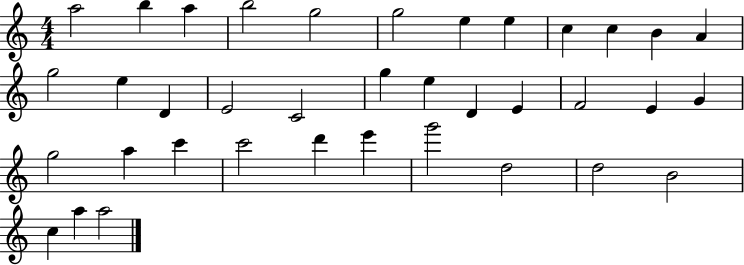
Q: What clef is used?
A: treble